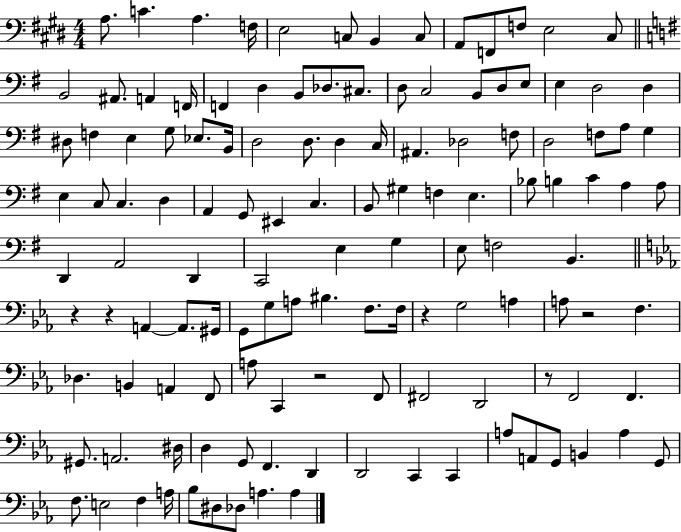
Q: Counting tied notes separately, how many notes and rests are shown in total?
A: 128